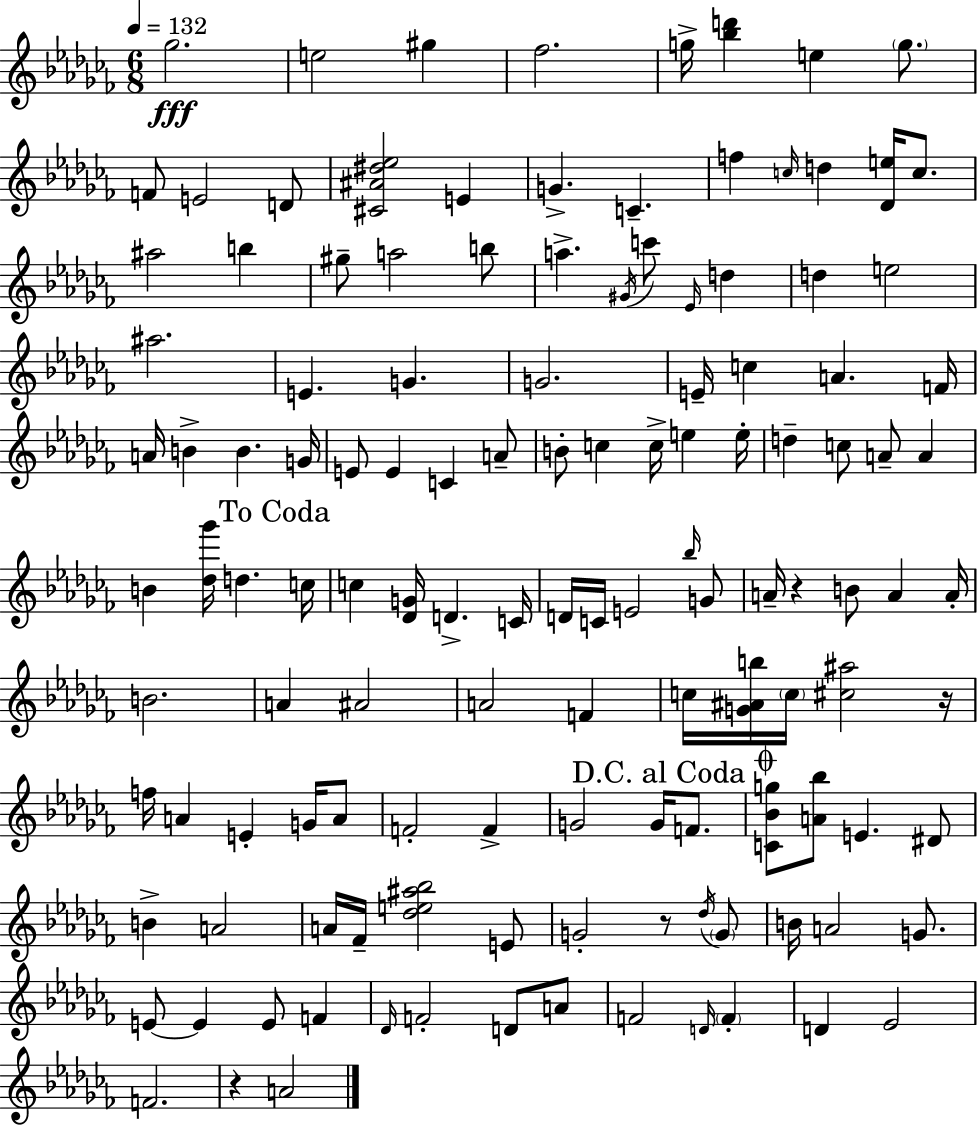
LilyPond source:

{
  \clef treble
  \numericTimeSignature
  \time 6/8
  \key aes \minor
  \tempo 4 = 132
  ges''2.\fff | e''2 gis''4 | fes''2. | g''16-> <bes'' d'''>4 e''4 \parenthesize g''8. | \break f'8 e'2 d'8 | <cis' ais' dis'' ees''>2 e'4 | g'4.-> c'4.-- | f''4 \grace { c''16 } d''4 <des' e''>16 c''8. | \break ais''2 b''4 | gis''8-- a''2 b''8 | a''4.-> \acciaccatura { gis'16 } c'''8 \grace { ees'16 } d''4 | d''4 e''2 | \break ais''2. | e'4. g'4. | g'2. | e'16-- c''4 a'4. f'16 | \break a'16 b'4-> b'4. g'16 | e'8 e'4 c'4 a'8-- | b'8-. c''4 c''16-> e''4 e''16-. | d''4-- c''8 a'8-- a'4 | \break b'4 <des'' ges'''>16 d''4. c''16 | \once \override Score.RehearsalMark.break-visibility = #begin-of-line-invisible \once \override Score.RehearsalMark.self-alignment-X = #RIGHT \mark "To Coda" c''4 <des' g'>16 d'4.-> c'16 | d'16 c'16 e'2 \grace { bes''16 } g'8 | a'16-- r4 b'8 a'4 a'16-. | \break b'2. | a'4 ais'2 | a'2 f'4 | c''16 <g' ais' b''>16 \parenthesize c''16 <cis'' ais''>2 r16 | \break f''16 a'4 e'4-. g'16 a'8 | f'2-. f'4-> | g'2 g'16 f'8. | \once \override Score.RehearsalMark.break-visibility = #begin-of-line-invisible \once \override Score.RehearsalMark.self-alignment-X = #RIGHT \mark "D.C. al Coda" <>^\markup { \musicglyph "scripts.coda" } <c' bes' g''>8 <a' bes''>8 e'4. dis'8 | \break b'4-> a'2 | a'16 fes'16-- <des'' e'' ais'' bes''>2 e'8 | g'2-. r8 \acciaccatura { des''16 } \parenthesize g'8 | b'16 a'2 g'8. | \break e'8~ e'4 e'8 f'4 | \grace { des'16 } f'2-. d'8 a'8 | f'2 \grace { d'16 } \parenthesize f'4-. | d'4 ees'2 | \break f'2. | r4 a'2 | \bar "|."
}